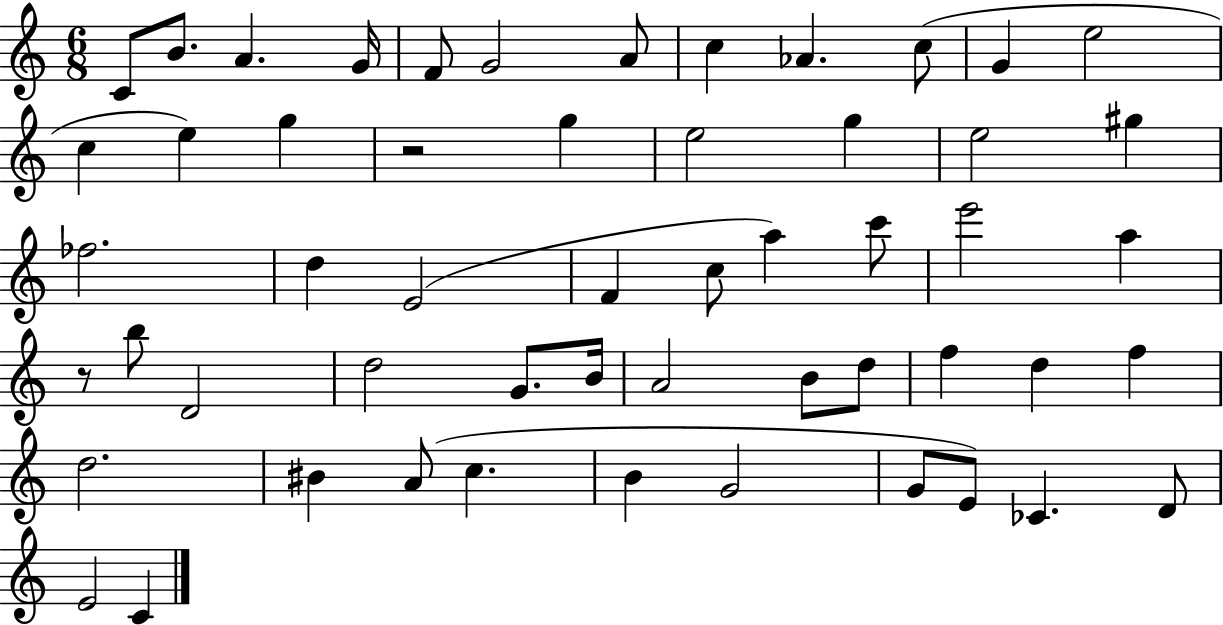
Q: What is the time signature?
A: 6/8